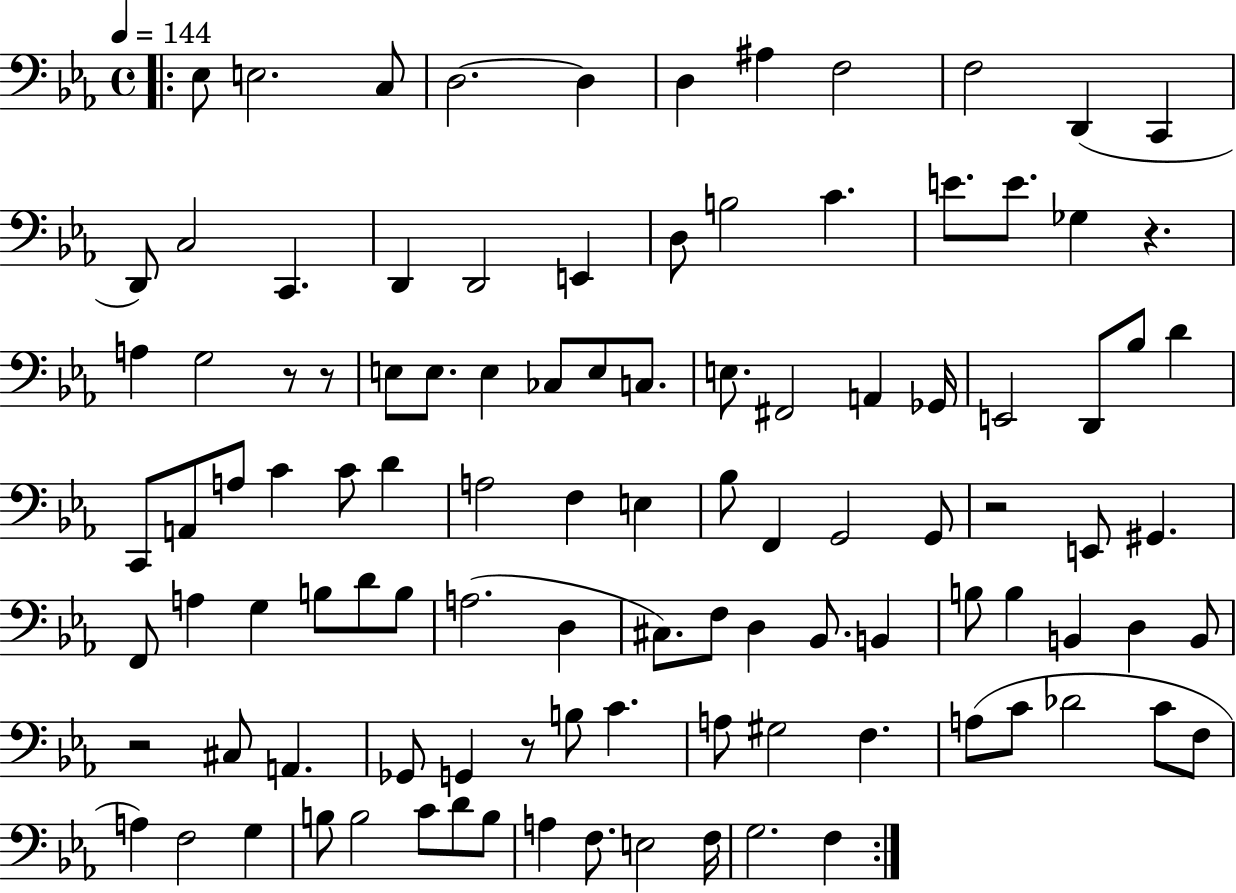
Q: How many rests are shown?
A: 6